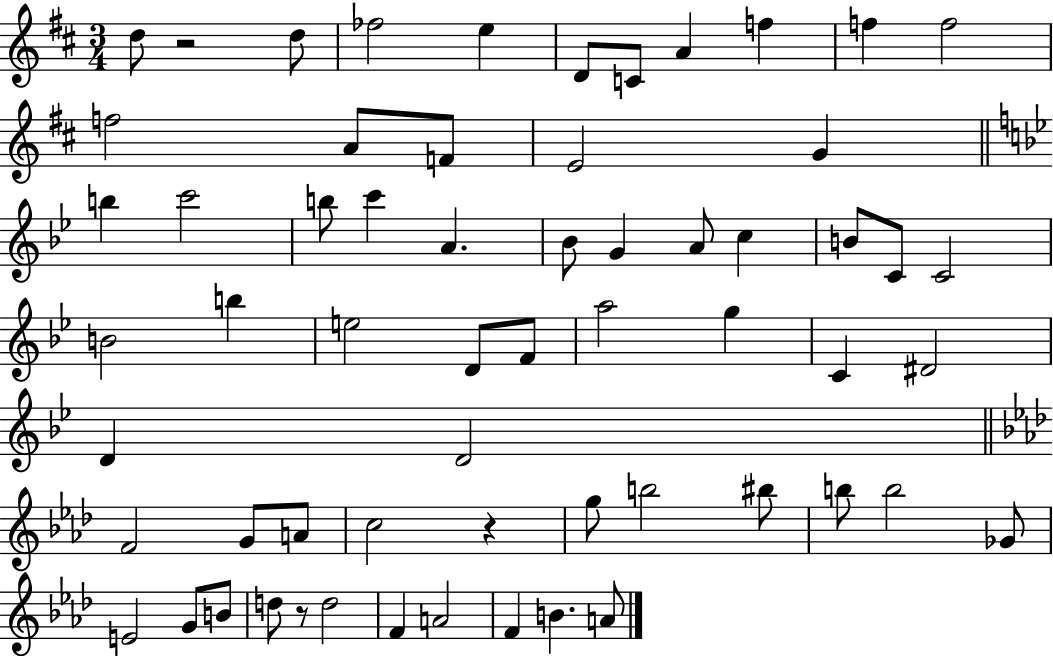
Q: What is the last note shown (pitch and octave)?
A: A4